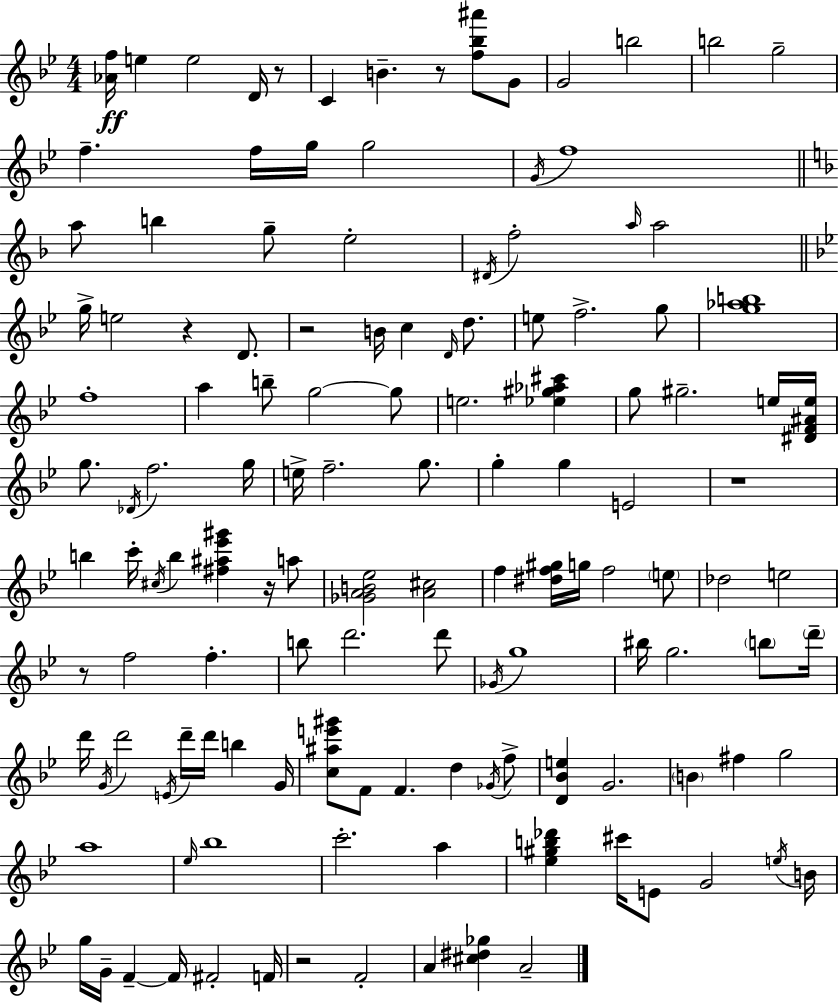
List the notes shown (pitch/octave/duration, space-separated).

[Ab4,F5]/s E5/q E5/h D4/s R/e C4/q B4/q. R/e [F5,Bb5,A#6]/e G4/e G4/h B5/h B5/h G5/h F5/q. F5/s G5/s G5/h {G4/s} F5/w A5/e B5/q G5/e E5/h {D#4/s} F5/h {A5/s} A5/h G5/s E5/h R/q D4/e. R/h B4/s C5/q {D4/s} D5/e. E5/e F5/h. G5/e [G5,Ab5,B5]/w F5/w A5/q B5/e G5/h G5/e E5/h. [Eb5,G#5,Ab5,C#6]/q G5/e G#5/h. E5/s [D#4,F4,A#4,E5]/s G5/e. {Db4/s} F5/h. G5/s E5/s F5/h. G5/e. G5/q G5/q E4/h R/w B5/q C6/s {C#5/s} B5/q [F#5,A#5,Eb6,G#6]/q R/s A5/e [Gb4,A4,B4,Eb5]/h [A4,C#5]/h F5/q [D#5,F5,G#5]/s G5/s F5/h E5/e Db5/h E5/h R/e F5/h F5/q. B5/e D6/h. D6/e {Gb4/s} G5/w B#5/s G5/h. B5/e D6/s D6/s {G4/s} D6/h {E4/s} D6/s D6/s B5/q G4/s [C5,A#5,E6,G#6]/e F4/e F4/q. D5/q {Gb4/s} F5/e [D4,Bb4,E5]/q G4/h. B4/q F#5/q G5/h A5/w {Eb5/s} Bb5/w C6/h. A5/q [Eb5,G#5,B5,Db6]/q C#6/s E4/e G4/h {E5/s} B4/s G5/s G4/s F4/q F4/s F#4/h F4/s R/h F4/h A4/q [C#5,D#5,Gb5]/q A4/h